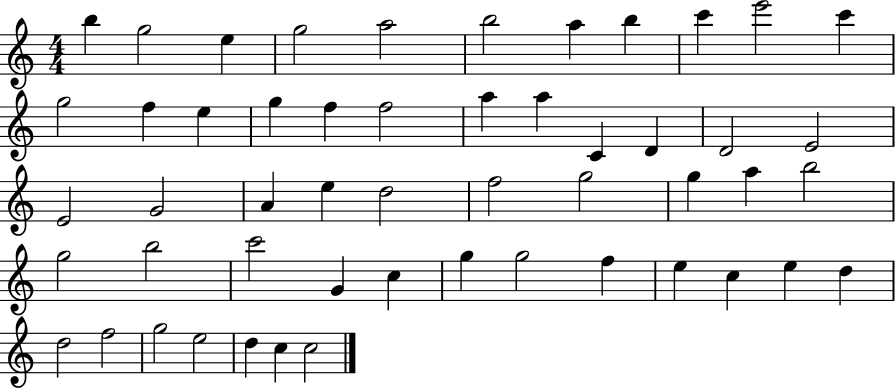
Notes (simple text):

B5/q G5/h E5/q G5/h A5/h B5/h A5/q B5/q C6/q E6/h C6/q G5/h F5/q E5/q G5/q F5/q F5/h A5/q A5/q C4/q D4/q D4/h E4/h E4/h G4/h A4/q E5/q D5/h F5/h G5/h G5/q A5/q B5/h G5/h B5/h C6/h G4/q C5/q G5/q G5/h F5/q E5/q C5/q E5/q D5/q D5/h F5/h G5/h E5/h D5/q C5/q C5/h